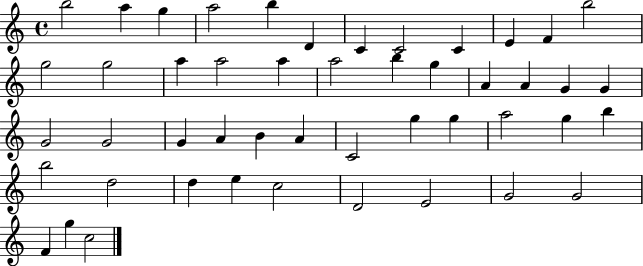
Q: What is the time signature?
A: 4/4